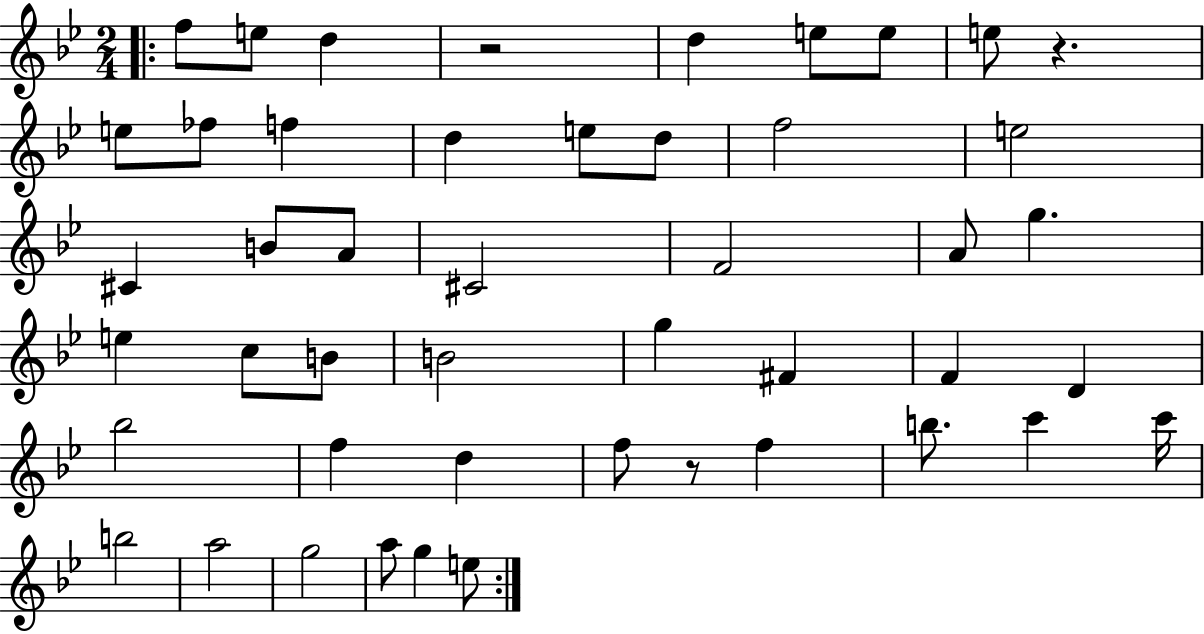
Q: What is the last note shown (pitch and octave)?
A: E5